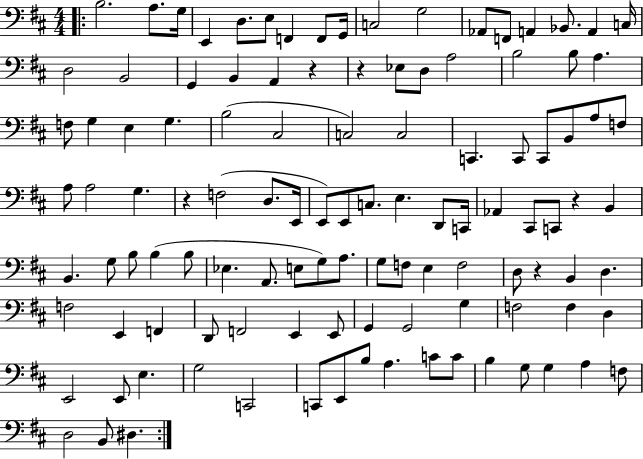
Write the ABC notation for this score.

X:1
T:
M:4/4
L:1/8
K:D clef=bass
|: B,6 A,3/2 G,/2 | E,,2 D,3/2 E, =F,,2 =F,, G,,/2 | =C,4 G,4 | _A,, =F,, =A,,2 _B,,3/2 =A,,2 =C,/2 |
D,4 B,,4 | G,,2 B,,2 A,,2 z2 | z2 _E, D, A,4 | B,4 B, A,3 |
=F, G,2 E,2 G,3 | (B,4 C,4 | =C,4) =C,4 | =C,,3 =C,, =C,, B,, A, =F, |
A, A,4 G,3 | z2 (=F,4 D,3/2 E,,/2 | E,,) E,, =C,3/2 E,3 D,, =C,,/2 | _A,,2 C,, =C,, z2 B,,2 |
B,,3 G, B, (B,2 B, | _E,3 A,,3/2 =E, G,) A,3/2 | G, =F, E,2 =F,4 | D, z2 B,,2 D,3 |
=F,4 E,,2 =F,,2 | D,, =F,,4 E,,2 E,, | G,,2 G,,4 G,2 | =F,4 =F,2 D,2 |
E,,4 E,, E,3 | G,4 =C,,4 | =C,, E,, B, A,3 =C =C | B,2 G, G,2 A,2 =F, |
D,4 B,, ^D,3 :|